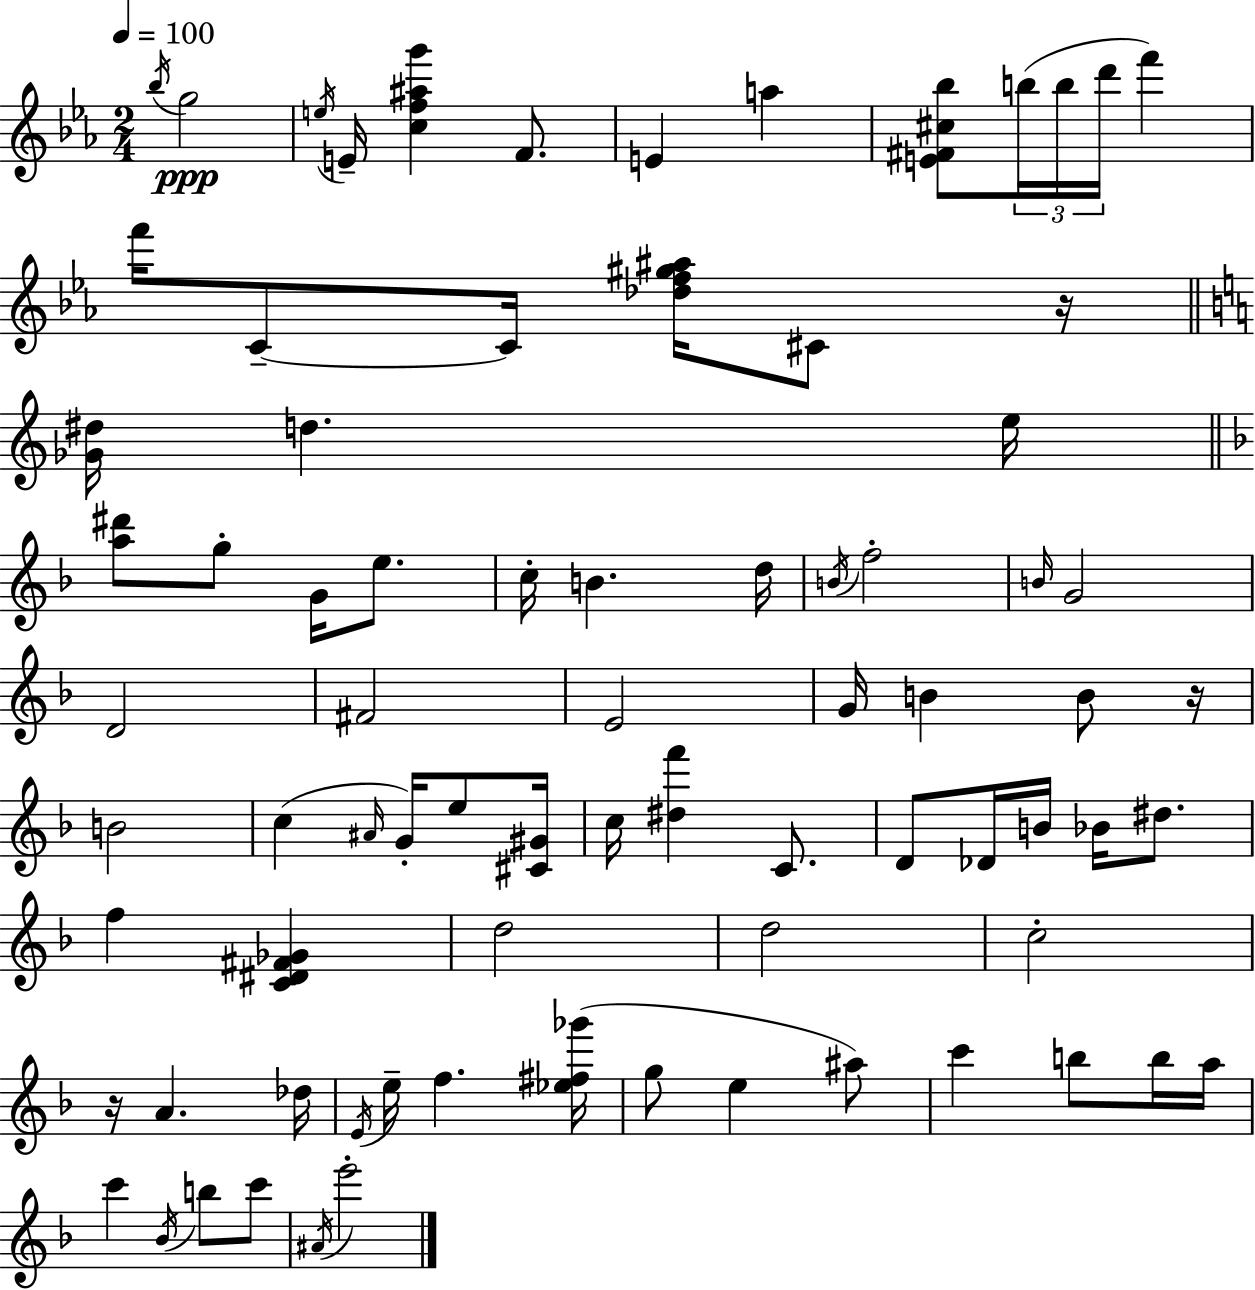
X:1
T:
M:2/4
L:1/8
Q:1/4=100
K:Eb
{/b/2} !ppp!g4 | {/=e/2} !tenuto!=E/2 [cf^ag']2 F3/2 | =E2 =a2 | [=E^F^cb] (3(=b/2 =b/2 d'/2 =f'2) |
f'/2 !tenuto!C- C/2 [_df^g^a]/2 ^C z/2 ||
K:C
[_G^d]/2 =d3 e/2 ||
K:Dm
[a^d'] .g G/2 e3/2 | .c/2 =B3 d/2 | {/=B/2} .f4 | {=B/2} G4 |
D4 | ^F4 | E4 | G/2 =B2 =B z/2 |
=B4 | (c2 {^A/2} .G/2) e [^C^G]/2 | c/2 [^df']2 C3/2 | D _D/2 =B/2 _B/2 ^d3/2 |
f2 [C^D^F_G]2 | d4 | d4 | .c4 |
z/2 A3 _d/2 | {/E/2} !tenuto!e/2 f3 ([_e^f_g']/2 | g e2 ^a) | c'2 =b =b/2 a/2 |
c'2 {/B/2} =b c' | {/^A/2} .e'4 |]